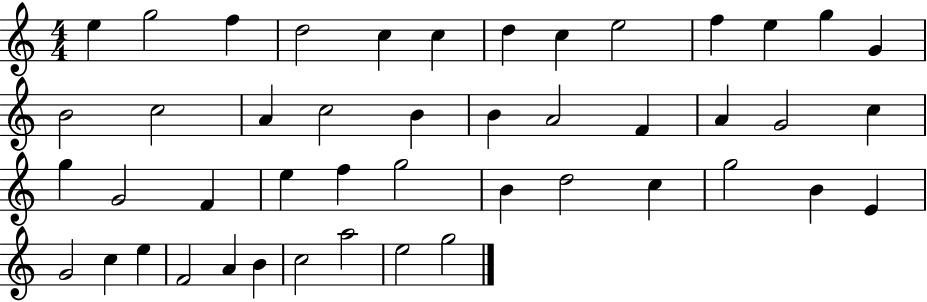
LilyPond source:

{
  \clef treble
  \numericTimeSignature
  \time 4/4
  \key c \major
  e''4 g''2 f''4 | d''2 c''4 c''4 | d''4 c''4 e''2 | f''4 e''4 g''4 g'4 | \break b'2 c''2 | a'4 c''2 b'4 | b'4 a'2 f'4 | a'4 g'2 c''4 | \break g''4 g'2 f'4 | e''4 f''4 g''2 | b'4 d''2 c''4 | g''2 b'4 e'4 | \break g'2 c''4 e''4 | f'2 a'4 b'4 | c''2 a''2 | e''2 g''2 | \break \bar "|."
}